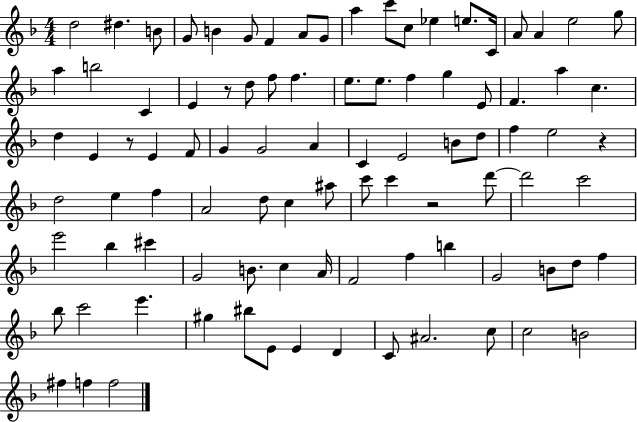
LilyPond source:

{
  \clef treble
  \numericTimeSignature
  \time 4/4
  \key f \major
  d''2 dis''4. b'8 | g'8 b'4 g'8 f'4 a'8 g'8 | a''4 c'''8 c''8 ees''4 e''8. c'16 | a'8 a'4 e''2 g''8 | \break a''4 b''2 c'4 | e'4 r8 d''8 f''8 f''4. | e''8. e''8. f''4 g''4 e'8 | f'4. a''4 c''4. | \break d''4 e'4 r8 e'4 f'8 | g'4 g'2 a'4 | c'4 e'2 b'8 d''8 | f''4 e''2 r4 | \break d''2 e''4 f''4 | a'2 d''8 c''4 ais''8 | c'''8 c'''4 r2 d'''8~ | d'''2 c'''2 | \break e'''2 bes''4 cis'''4 | g'2 b'8. c''4 a'16 | f'2 f''4 b''4 | g'2 b'8 d''8 f''4 | \break bes''8 c'''2 e'''4. | gis''4 bis''8 e'8 e'4 d'4 | c'8 ais'2. c''8 | c''2 b'2 | \break fis''4 f''4 f''2 | \bar "|."
}